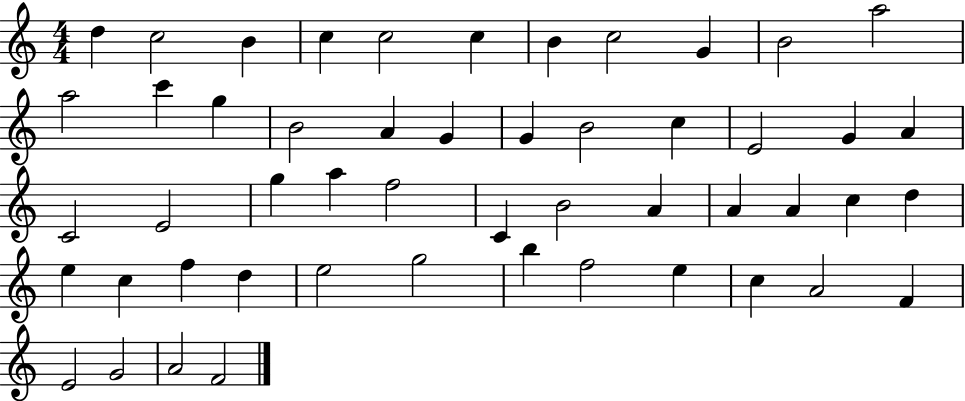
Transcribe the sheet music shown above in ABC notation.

X:1
T:
M:4/4
L:1/8
K:C
d2 c4 B2 | c2 c4 c2 | B2 c4 G2 | B4 a4 |
a4 c'2 g2 | B4 A2 G2 | G2 B4 c2 | E4 G2 A2 |
C4 E4 | g2 a2 f4 | C2 B4 A2 | A2 A2 c2 d2 |
e2 c2 f2 d2 | e4 g4 | b2 f4 e2 | c2 A4 F2 |
E4 G4 | A4 F4 |]